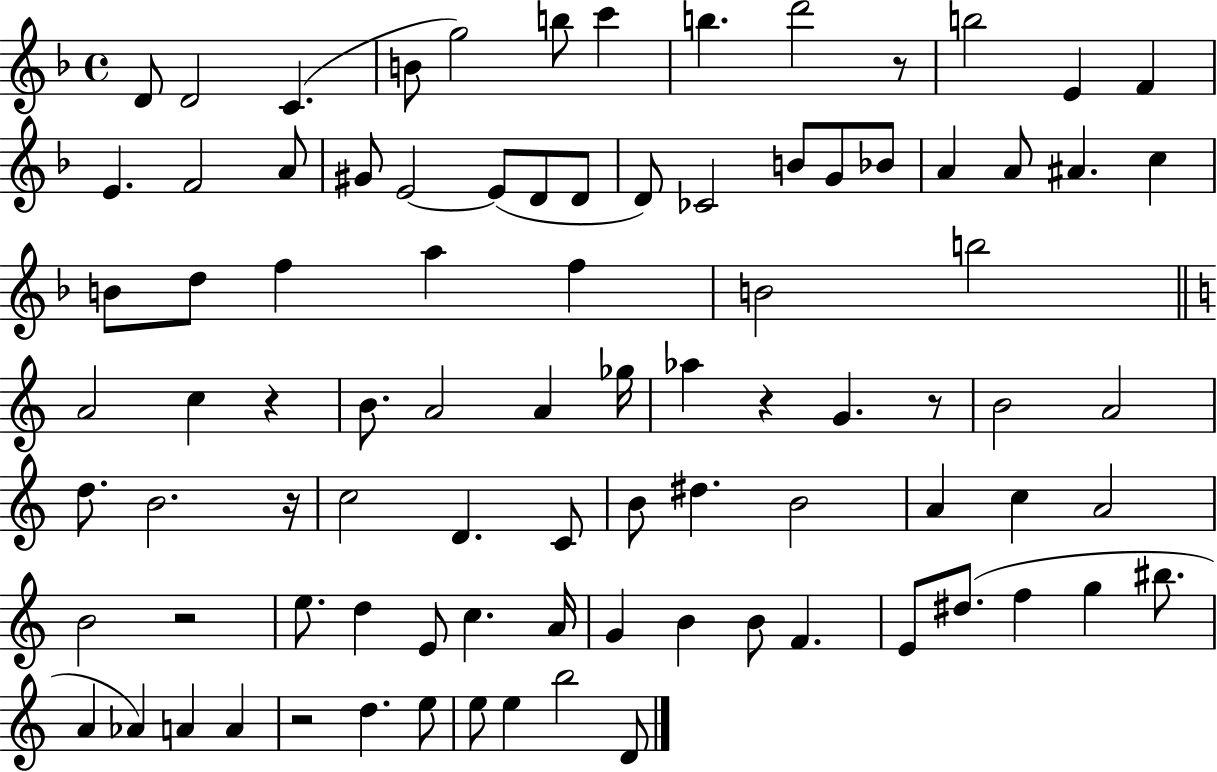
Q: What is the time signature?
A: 4/4